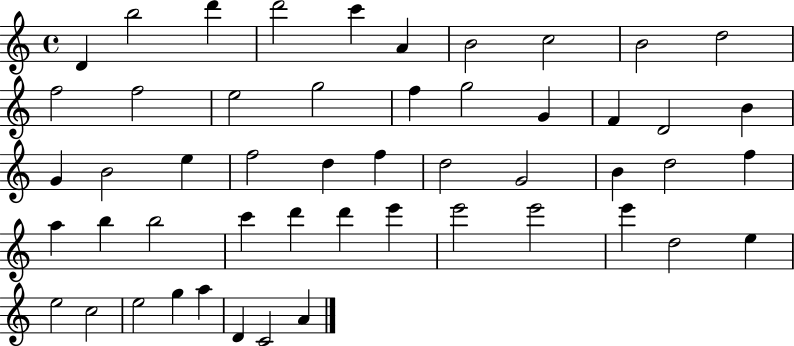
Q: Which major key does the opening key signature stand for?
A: C major